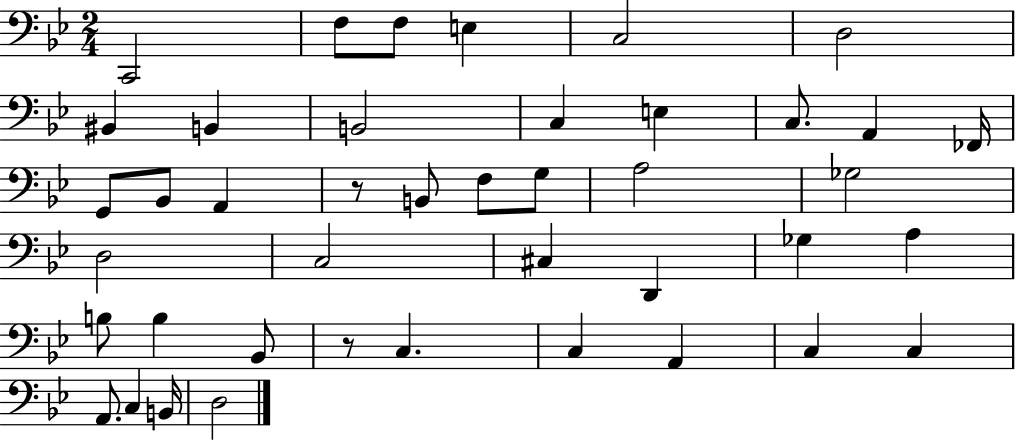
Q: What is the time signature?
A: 2/4